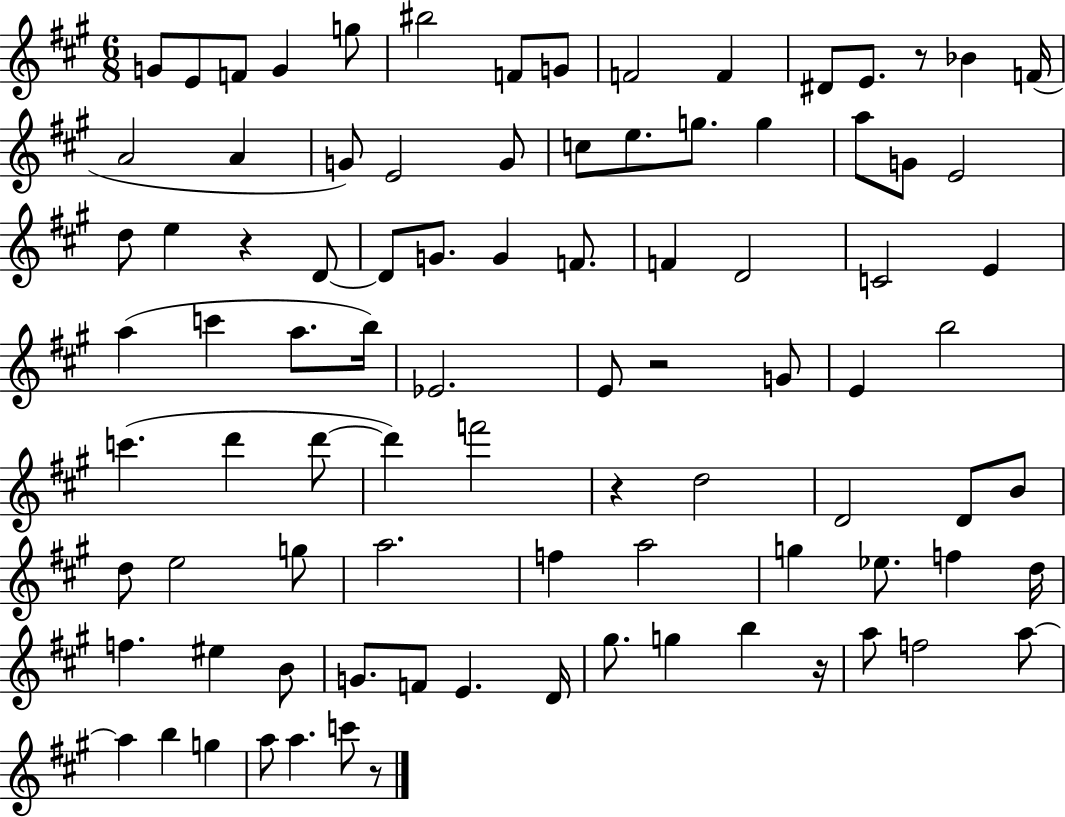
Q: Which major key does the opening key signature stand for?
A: A major